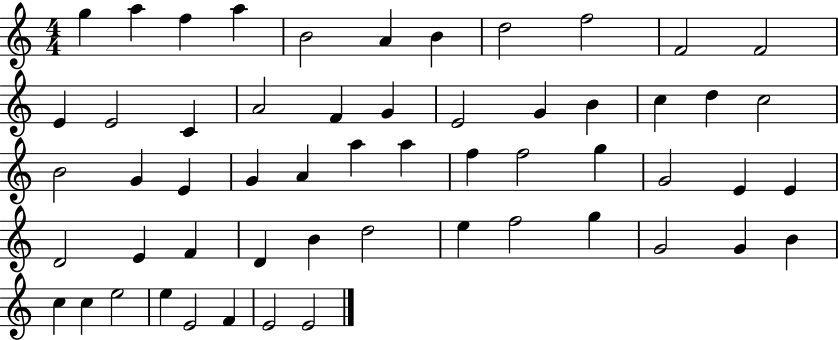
{
  \clef treble
  \numericTimeSignature
  \time 4/4
  \key c \major
  g''4 a''4 f''4 a''4 | b'2 a'4 b'4 | d''2 f''2 | f'2 f'2 | \break e'4 e'2 c'4 | a'2 f'4 g'4 | e'2 g'4 b'4 | c''4 d''4 c''2 | \break b'2 g'4 e'4 | g'4 a'4 a''4 a''4 | f''4 f''2 g''4 | g'2 e'4 e'4 | \break d'2 e'4 f'4 | d'4 b'4 d''2 | e''4 f''2 g''4 | g'2 g'4 b'4 | \break c''4 c''4 e''2 | e''4 e'2 f'4 | e'2 e'2 | \bar "|."
}